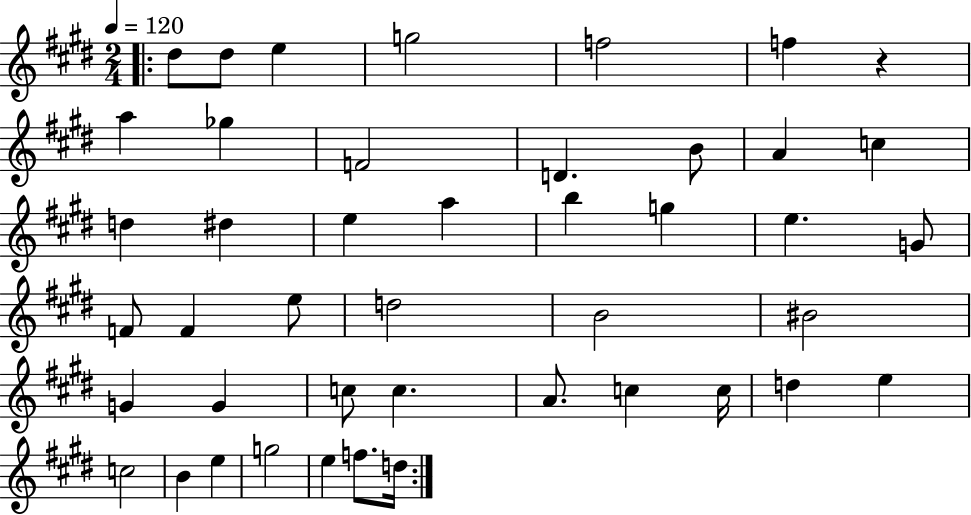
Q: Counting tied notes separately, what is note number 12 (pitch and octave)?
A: A4